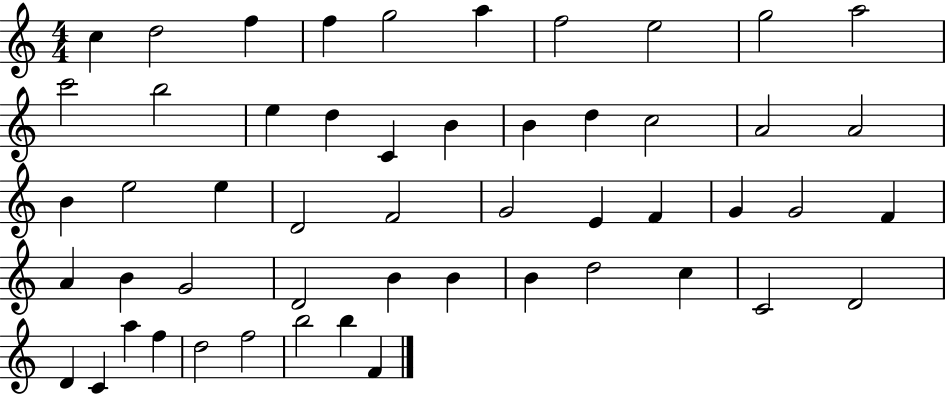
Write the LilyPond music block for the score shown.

{
  \clef treble
  \numericTimeSignature
  \time 4/4
  \key c \major
  c''4 d''2 f''4 | f''4 g''2 a''4 | f''2 e''2 | g''2 a''2 | \break c'''2 b''2 | e''4 d''4 c'4 b'4 | b'4 d''4 c''2 | a'2 a'2 | \break b'4 e''2 e''4 | d'2 f'2 | g'2 e'4 f'4 | g'4 g'2 f'4 | \break a'4 b'4 g'2 | d'2 b'4 b'4 | b'4 d''2 c''4 | c'2 d'2 | \break d'4 c'4 a''4 f''4 | d''2 f''2 | b''2 b''4 f'4 | \bar "|."
}